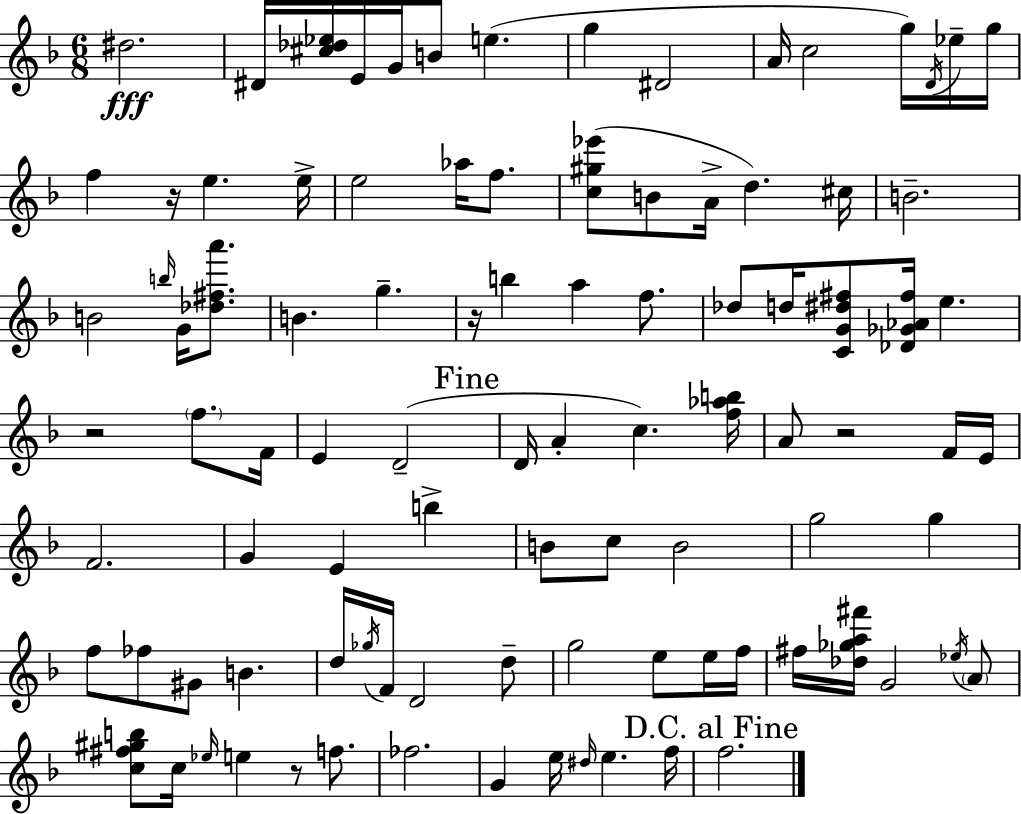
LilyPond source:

{
  \clef treble
  \numericTimeSignature
  \time 6/8
  \key f \major
  dis''2.\fff | dis'16 <cis'' des'' ees''>16 e'16 g'16 b'8 e''4.( | g''4 dis'2 | a'16 c''2 g''16) \acciaccatura { d'16 } ees''16-- g''16 | \break f''4 r16 e''4. e''16-> | e''2 aes''16 f''8. | <c'' gis'' ees'''>8( b'8 a'16-> d''4.) cis''16 | b'2.-- | \break b'2 \grace { b''16 } g'16 <des'' fis'' a'''>8. | b'4. g''4.-- | r16 b''4 a''4 f''8. | des''8 d''16 <c' g' dis'' fis''>8 <des' ges' aes' fis''>16 e''4. | \break r2 \parenthesize f''8. f'16 | e'4 d'2--( | \once \override Score.RehearsalMark.break-visibility = #begin-of-line-invisible \once \override Score.RehearsalMark.self-alignment-X = #RIGHT \mark "Fine" d'16 a'4-. c''4.) <f'' aes'' b''>16 | a'8 r2 f'16 e'16 | \break f'2. | g'4 e'4 b''4-> | b'8 c''8 b'2 | g''2 g''4 | \break f''8 fes''8 gis'8 b'4. | d''16 \acciaccatura { ges''16 } f'16 d'2 d''8-- | g''2 e''8 e''16 f''16 | fis''16 <des'' ges'' a'' fis'''>16 g'2 \acciaccatura { ees''16 } \parenthesize a'8 | \break <c'' fis'' gis'' b''>8 c''16 \grace { ees''16 } e''4 r8 f''8. | fes''2. | g'4 e''16 \grace { dis''16 } e''4. f''16 | f''2. | \break \once \override Score.RehearsalMark.break-visibility = #begin-of-line-invisible \once \override Score.RehearsalMark.self-alignment-X = #RIGHT \mark "D.C. al Fine" \bar "|."
}